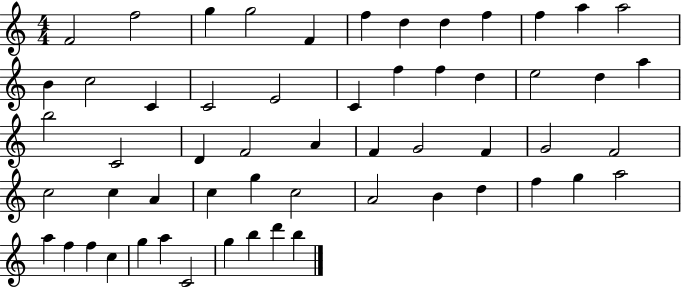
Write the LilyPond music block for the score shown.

{
  \clef treble
  \numericTimeSignature
  \time 4/4
  \key c \major
  f'2 f''2 | g''4 g''2 f'4 | f''4 d''4 d''4 f''4 | f''4 a''4 a''2 | \break b'4 c''2 c'4 | c'2 e'2 | c'4 f''4 f''4 d''4 | e''2 d''4 a''4 | \break b''2 c'2 | d'4 f'2 a'4 | f'4 g'2 f'4 | g'2 f'2 | \break c''2 c''4 a'4 | c''4 g''4 c''2 | a'2 b'4 d''4 | f''4 g''4 a''2 | \break a''4 f''4 f''4 c''4 | g''4 a''4 c'2 | g''4 b''4 d'''4 b''4 | \bar "|."
}